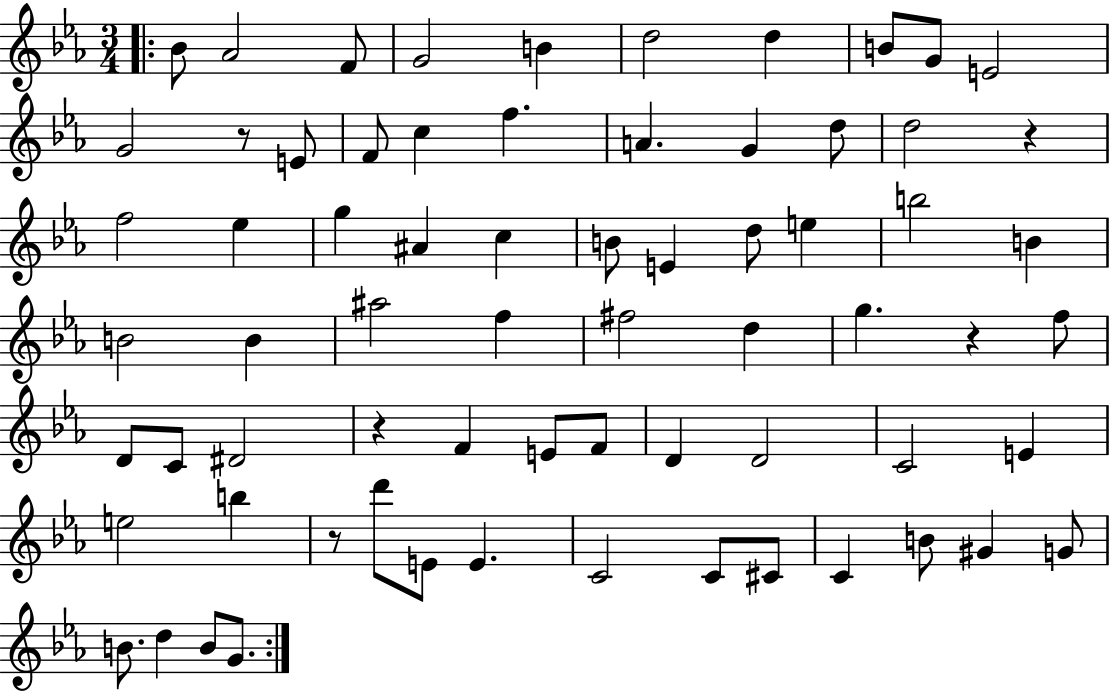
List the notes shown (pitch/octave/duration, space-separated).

Bb4/e Ab4/h F4/e G4/h B4/q D5/h D5/q B4/e G4/e E4/h G4/h R/e E4/e F4/e C5/q F5/q. A4/q. G4/q D5/e D5/h R/q F5/h Eb5/q G5/q A#4/q C5/q B4/e E4/q D5/e E5/q B5/h B4/q B4/h B4/q A#5/h F5/q F#5/h D5/q G5/q. R/q F5/e D4/e C4/e D#4/h R/q F4/q E4/e F4/e D4/q D4/h C4/h E4/q E5/h B5/q R/e D6/e E4/e E4/q. C4/h C4/e C#4/e C4/q B4/e G#4/q G4/e B4/e. D5/q B4/e G4/e.